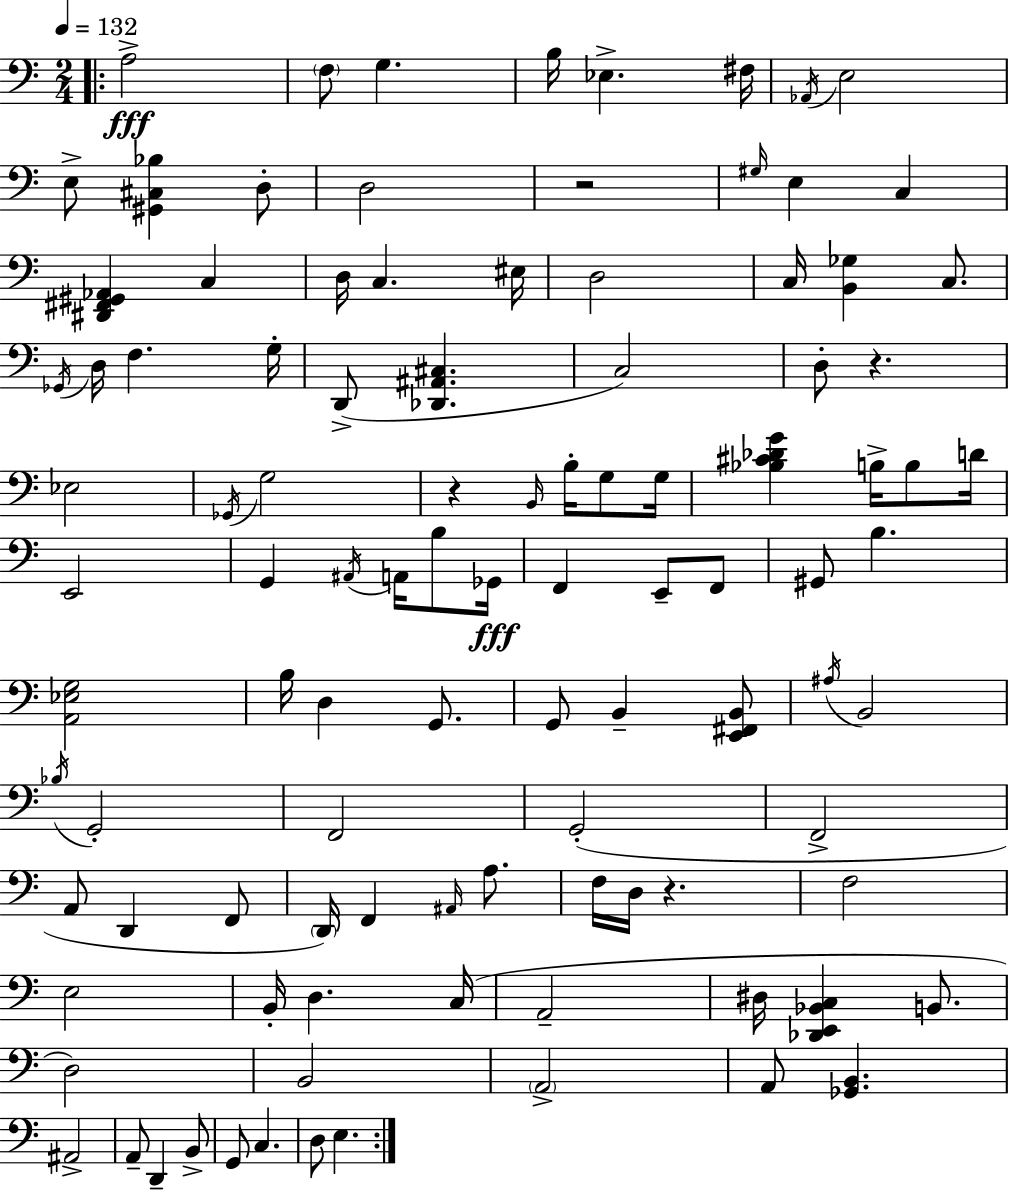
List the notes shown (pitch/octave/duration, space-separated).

A3/h F3/e G3/q. B3/s Eb3/q. F#3/s {Ab2/s} E3/h E3/e [G#2,C#3,Bb3]/q D3/e D3/h R/h {G#3/s} E3/q C3/q [D#2,F#2,G#2,Ab2]/q C3/q D3/s C3/q. E#3/s D3/h C3/s [B2,Gb3]/q C3/e. {Gb2/s} D3/s F3/q. G3/s D2/e [Db2,A#2,C#3]/q. C3/h D3/e R/q. Eb3/h {Gb2/s} G3/h R/q {B2/s} B3/s G3/e G3/s [Bb3,C#4,Db4,G4]/q B3/s B3/e D4/s E2/h G2/q {A#2/s} A2/s B3/e Gb2/s F2/q E2/e F2/e G#2/e B3/q. [A2,Eb3,G3]/h B3/s D3/q G2/e. G2/e B2/q [E2,F#2,B2]/e {A#3/s} B2/h {Bb3/s} G2/h F2/h G2/h F2/h A2/e D2/q F2/e D2/s F2/q {A#2/s} A3/e. F3/s D3/s R/q. F3/h E3/h B2/s D3/q. C3/s A2/h D#3/s [Db2,E2,Bb2,C3]/q B2/e. D3/h B2/h A2/h A2/e [Gb2,B2]/q. A#2/h A2/e D2/q B2/e G2/e C3/q. D3/e E3/q.